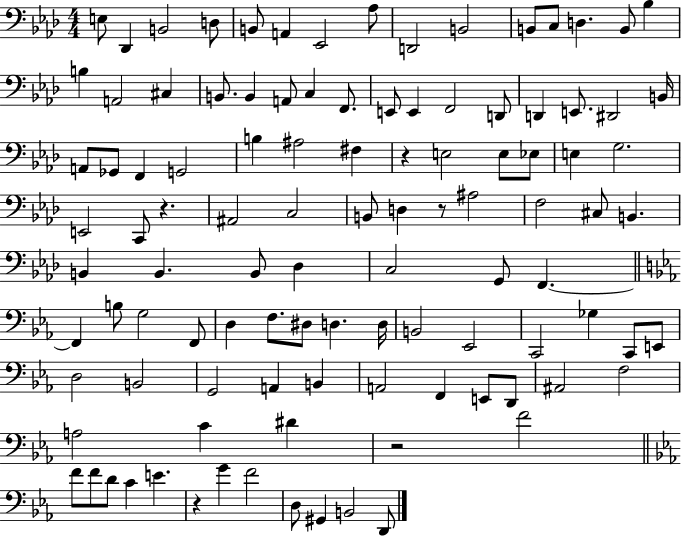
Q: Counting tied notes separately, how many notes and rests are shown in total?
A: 106